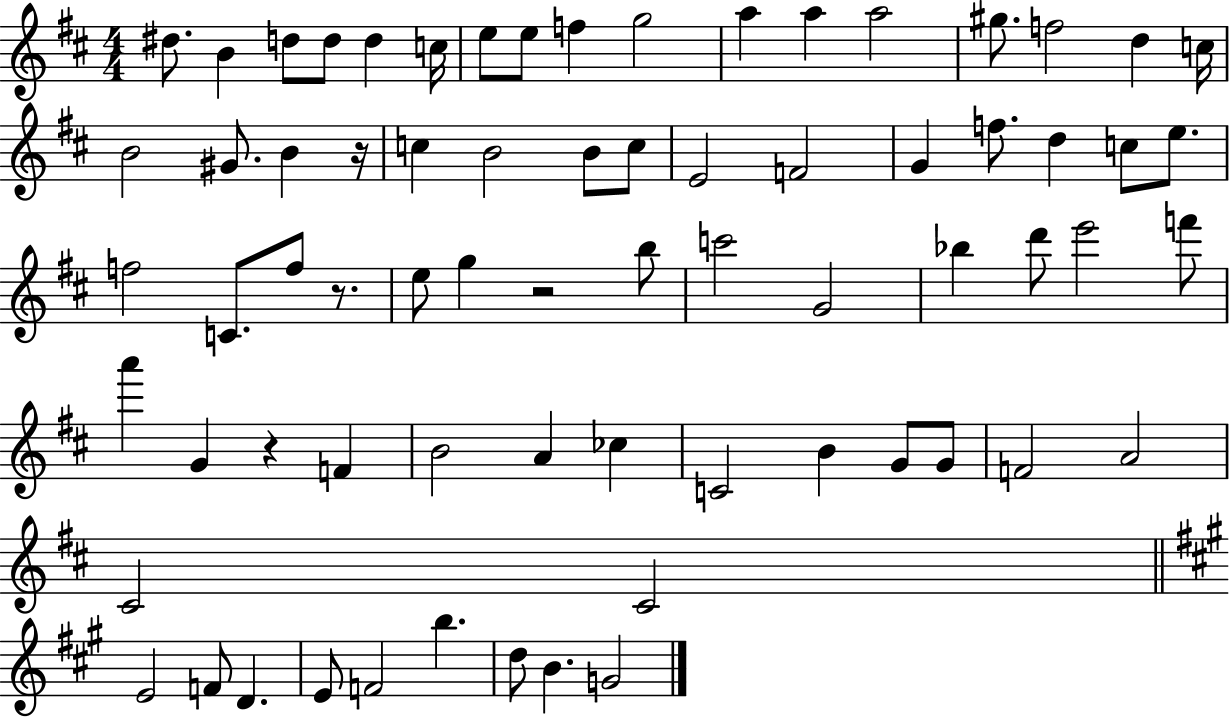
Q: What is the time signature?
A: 4/4